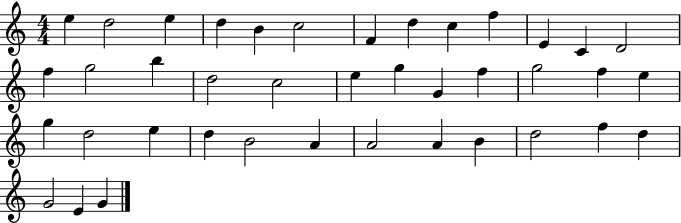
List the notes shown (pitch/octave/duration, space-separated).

E5/q D5/h E5/q D5/q B4/q C5/h F4/q D5/q C5/q F5/q E4/q C4/q D4/h F5/q G5/h B5/q D5/h C5/h E5/q G5/q G4/q F5/q G5/h F5/q E5/q G5/q D5/h E5/q D5/q B4/h A4/q A4/h A4/q B4/q D5/h F5/q D5/q G4/h E4/q G4/q